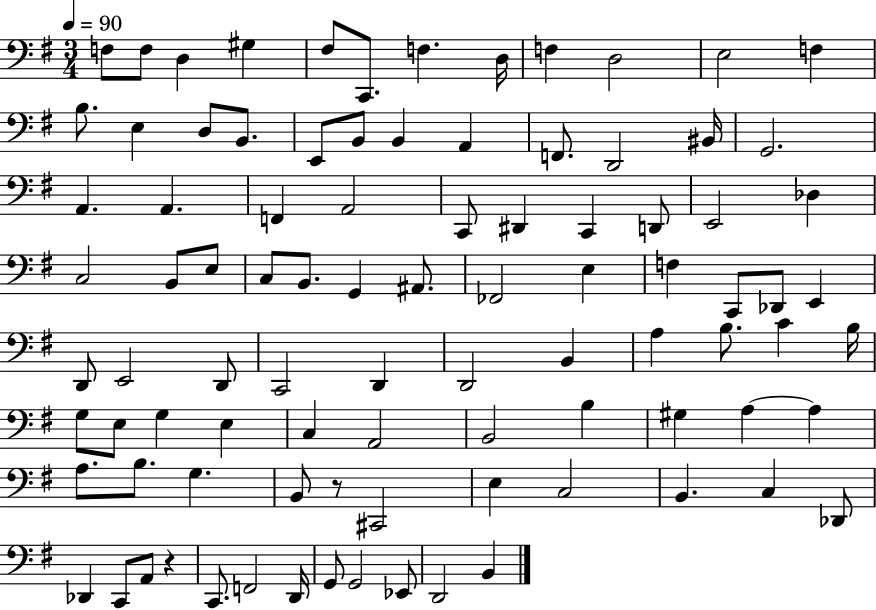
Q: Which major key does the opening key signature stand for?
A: G major